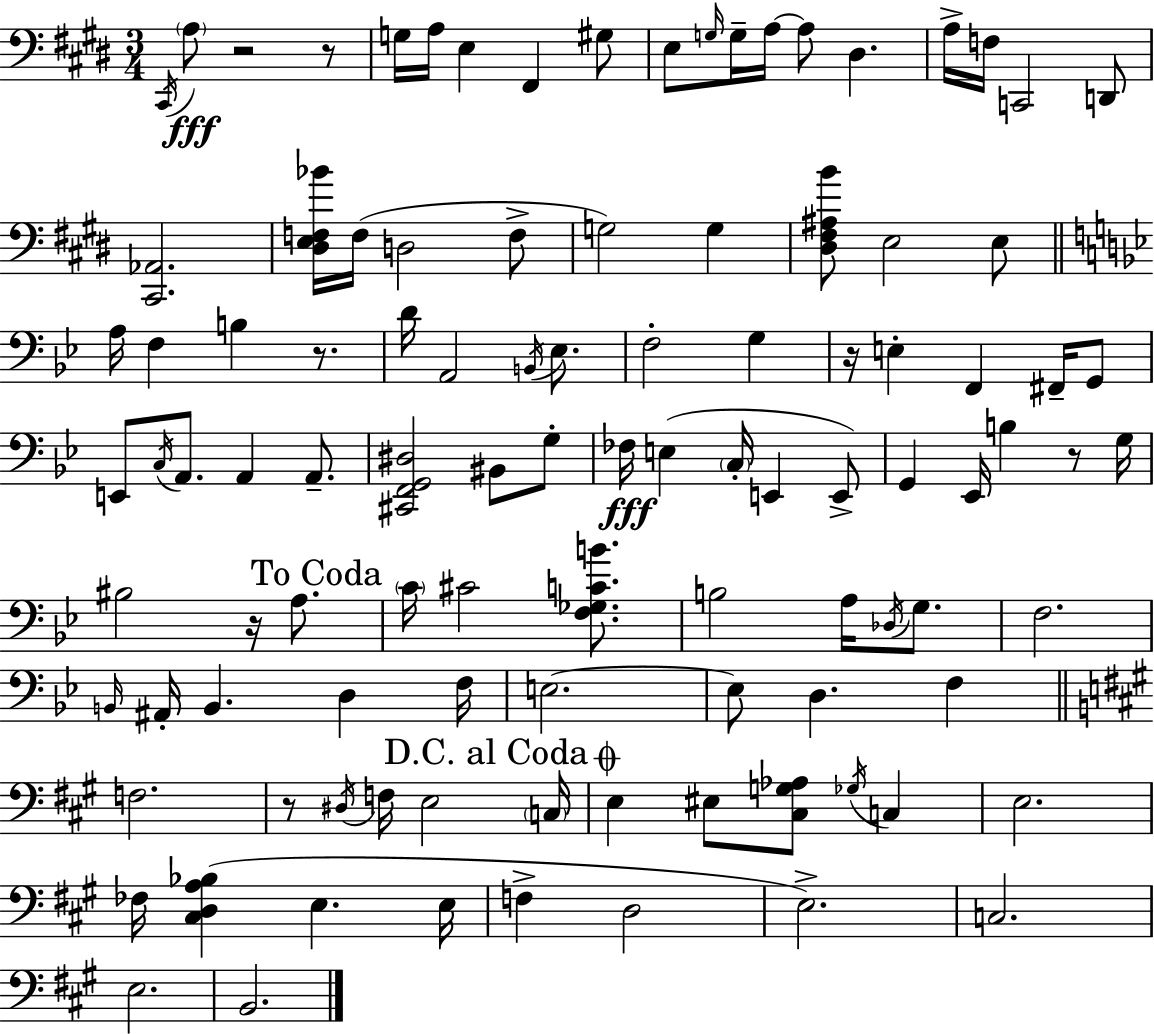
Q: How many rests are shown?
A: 7